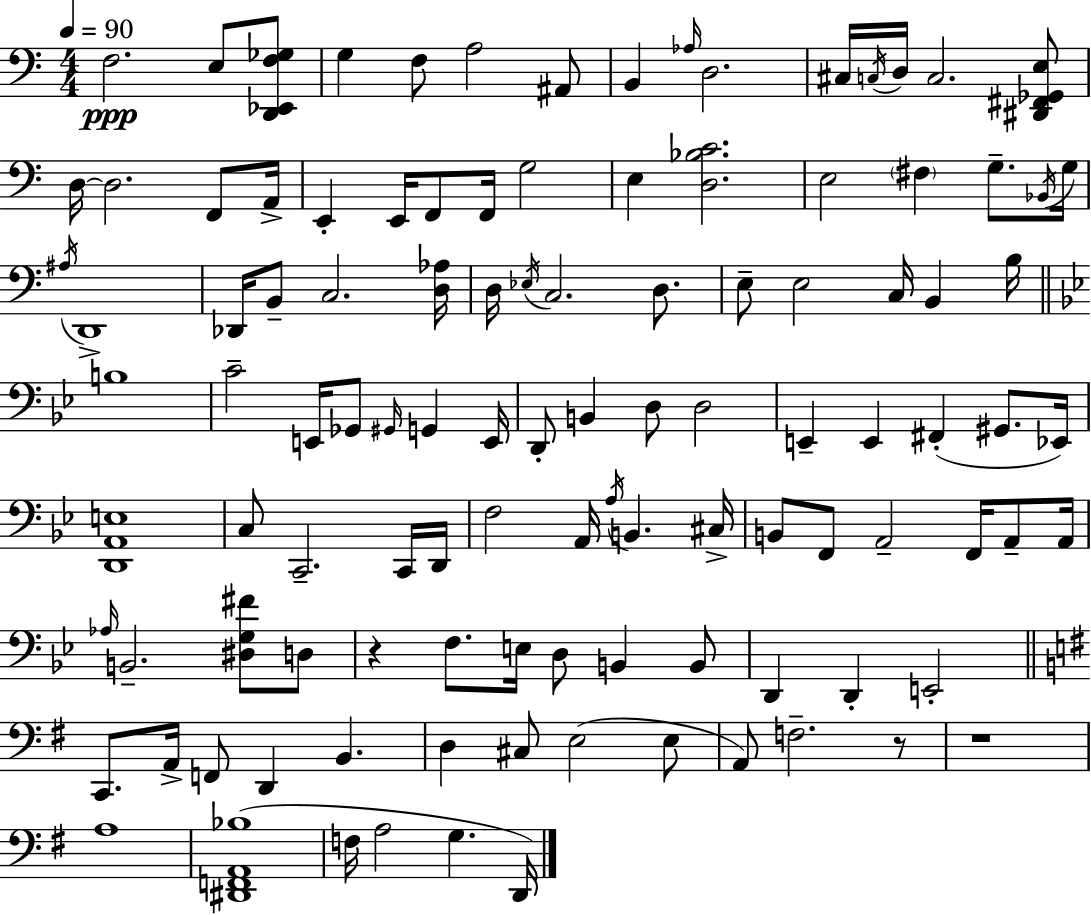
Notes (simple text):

F3/h. E3/e [D2,Eb2,F3,Gb3]/e G3/q F3/e A3/h A#2/e B2/q {Ab3/s} D3/h. C#3/s {C3/s} D3/s C3/h. [D#2,F#2,Gb2,E3]/e D3/s D3/h. F2/e A2/s E2/q E2/s F2/e F2/s G3/h E3/q [D3,Bb3,C4]/h. E3/h F#3/q G3/e. {Bb2/s} G3/s {A#3/s} D2/w Db2/s B2/e C3/h. [D3,Ab3]/s D3/s {Eb3/s} C3/h. D3/e. E3/e E3/h C3/s B2/q B3/s B3/w C4/h E2/s Gb2/e {G#2/s} G2/q E2/s D2/e B2/q D3/e D3/h E2/q E2/q F#2/q G#2/e. Eb2/s [D2,A2,E3]/w C3/e C2/h. C2/s D2/s F3/h A2/s {A3/s} B2/q. C#3/s B2/e F2/e A2/h F2/s A2/e A2/s {Ab3/s} B2/h. [D#3,G3,F#4]/e D3/e R/q F3/e. E3/s D3/e B2/q B2/e D2/q D2/q E2/h C2/e. A2/s F2/e D2/q B2/q. D3/q C#3/e E3/h E3/e A2/e F3/h. R/e R/w A3/w [D#2,F2,A2,Bb3]/w F3/s A3/h G3/q. D2/s